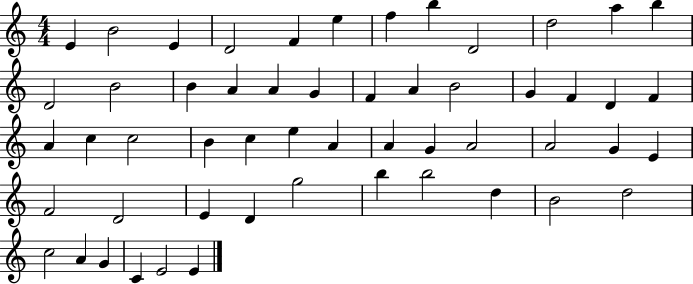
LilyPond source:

{
  \clef treble
  \numericTimeSignature
  \time 4/4
  \key c \major
  e'4 b'2 e'4 | d'2 f'4 e''4 | f''4 b''4 d'2 | d''2 a''4 b''4 | \break d'2 b'2 | b'4 a'4 a'4 g'4 | f'4 a'4 b'2 | g'4 f'4 d'4 f'4 | \break a'4 c''4 c''2 | b'4 c''4 e''4 a'4 | a'4 g'4 a'2 | a'2 g'4 e'4 | \break f'2 d'2 | e'4 d'4 g''2 | b''4 b''2 d''4 | b'2 d''2 | \break c''2 a'4 g'4 | c'4 e'2 e'4 | \bar "|."
}